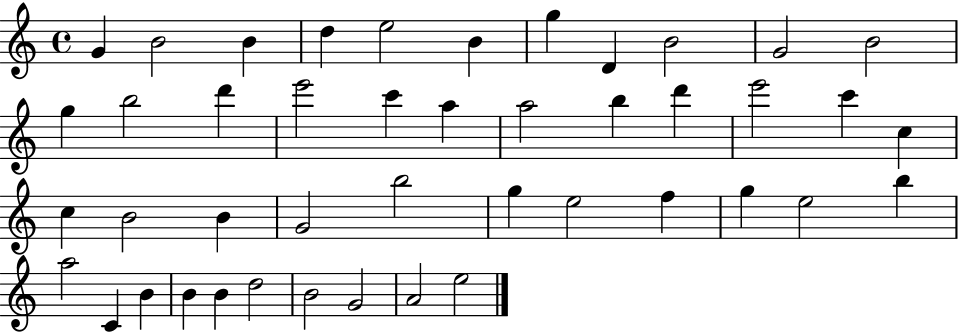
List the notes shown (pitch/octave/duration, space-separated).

G4/q B4/h B4/q D5/q E5/h B4/q G5/q D4/q B4/h G4/h B4/h G5/q B5/h D6/q E6/h C6/q A5/q A5/h B5/q D6/q E6/h C6/q C5/q C5/q B4/h B4/q G4/h B5/h G5/q E5/h F5/q G5/q E5/h B5/q A5/h C4/q B4/q B4/q B4/q D5/h B4/h G4/h A4/h E5/h